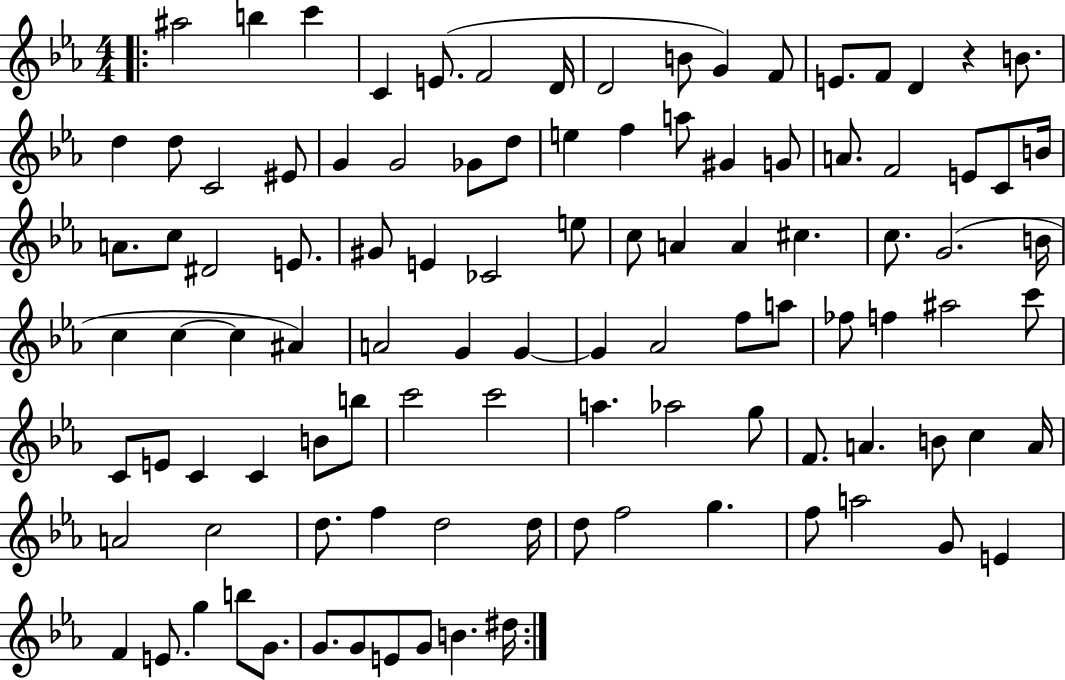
{
  \clef treble
  \numericTimeSignature
  \time 4/4
  \key ees \major
  \repeat volta 2 { \bar ".|:" ais''2 b''4 c'''4 | c'4 e'8.( f'2 d'16 | d'2 b'8 g'4) f'8 | e'8. f'8 d'4 r4 b'8. | \break d''4 d''8 c'2 eis'8 | g'4 g'2 ges'8 d''8 | e''4 f''4 a''8 gis'4 g'8 | a'8. f'2 e'8 c'8 b'16 | \break a'8. c''8 dis'2 e'8. | gis'8 e'4 ces'2 e''8 | c''8 a'4 a'4 cis''4. | c''8. g'2.( b'16 | \break c''4 c''4~ c''4 ais'4) | a'2 g'4 g'4~ | g'4 aes'2 f''8 a''8 | fes''8 f''4 ais''2 c'''8 | \break c'8 e'8 c'4 c'4 b'8 b''8 | c'''2 c'''2 | a''4. aes''2 g''8 | f'8. a'4. b'8 c''4 a'16 | \break a'2 c''2 | d''8. f''4 d''2 d''16 | d''8 f''2 g''4. | f''8 a''2 g'8 e'4 | \break f'4 e'8. g''4 b''8 g'8. | g'8. g'8 e'8 g'8 b'4. dis''16 | }
}